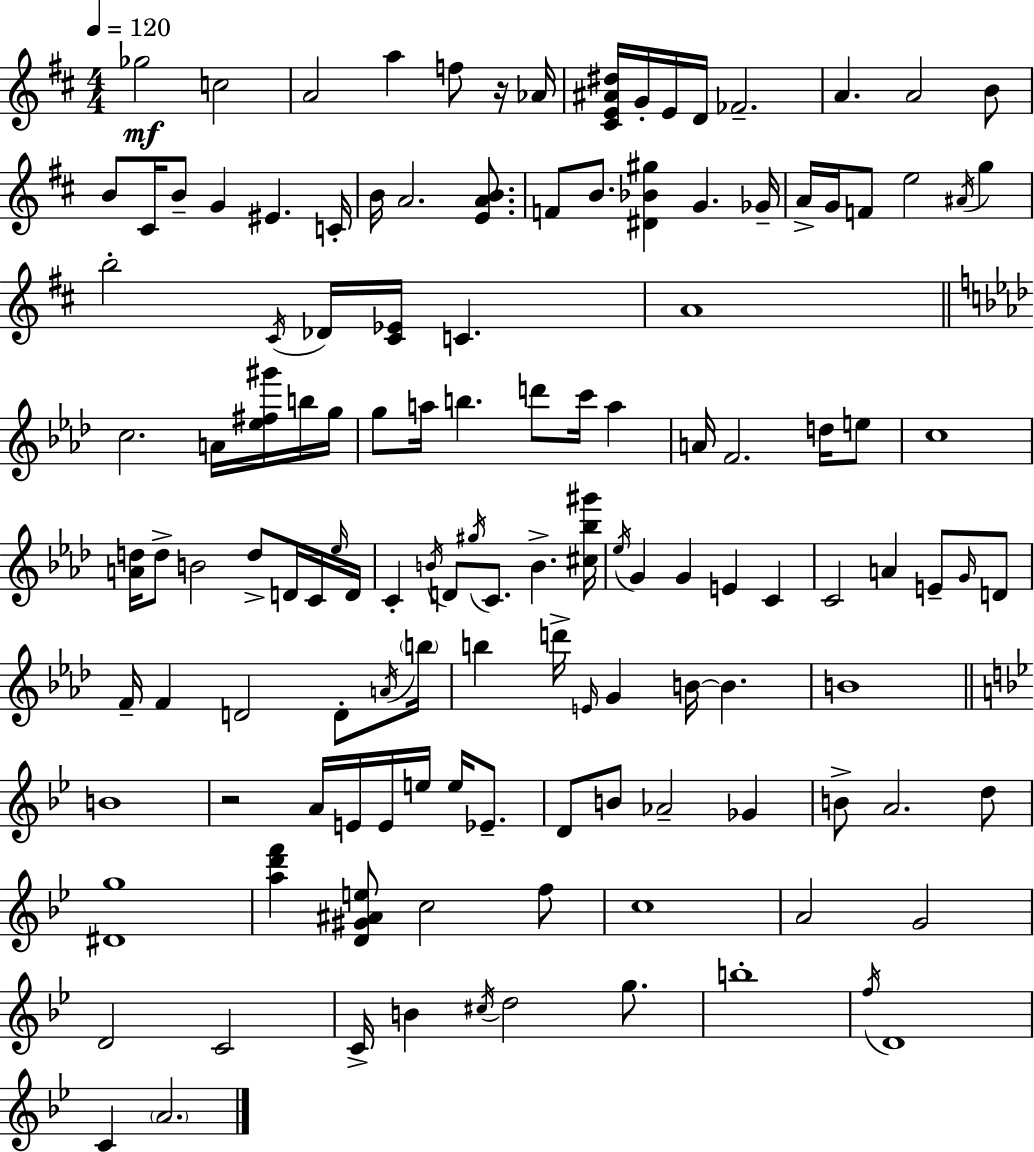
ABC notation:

X:1
T:
M:4/4
L:1/8
Q:1/4=120
K:D
!mf!_g4 =c4 | A4 a2 =f z/2 _A/2 | [CE^A^d]/2 .G/2 E/2 =D/2 !tenuto!_F6 | A3 A4 B |
B C/2 !tenuto!B G2 ^E3 .=C/2 | B/2 A6 [EAB]3/2 | =F B3/2 [^D_B^g]2 =G3 !tenuto!_G/2 | !accent!A/2 G/2 =F e4 {/^A/2} g2 |
.b4 {/C/2} _D/2 [C_E]/2 =C3 | A8 ||
K:Fm
c6 =A/2 [e^f^g']/2 =b/2 =g/2 | g =a/2 =b3 =d' c'/2 =a2 | =A/2 F6 =d/2 =e | c8 |
[=A=d]/2 !accent!=d =B4 !accent!=d =D/2 C/2 {e/2} =D/2 | .C2 {/=B/2} =D {/^g/2} C3/2 !accent!=B3 [^c_b^g']/2 | {/e/2} G2 G2 =E2 C2 | C4 =A2 !tenuto!=E {G/2} =D |
!tenuto!F/2 F2 =D4 .=D {/=A/2} =b/2 | =b2 !accent!=d'/2 {=E/2} G2 =B/2- =B3 | =B8 ||
K:Gm
=B8 | z4 A/2 =E/2 =E/2 =e/2 =e/2 !tenuto!_E3/2 | D =B !tenuto!_A4 _G2 | !accent!=B A6 d |
[^Dg]8 | [ad'f']2 [D^G^A=e] c4 f | c8 | A4 G4 |
D4 C4 | !accent!C/2 =B2 {/^c/2} d4 g3/2 | .=b8 | {/f/2} D8 |
C2 A6 |]